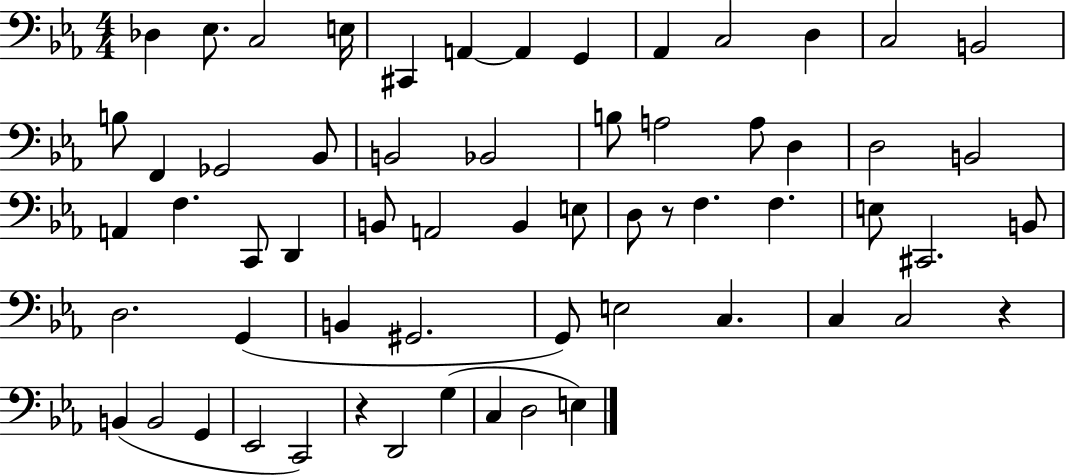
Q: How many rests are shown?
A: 3